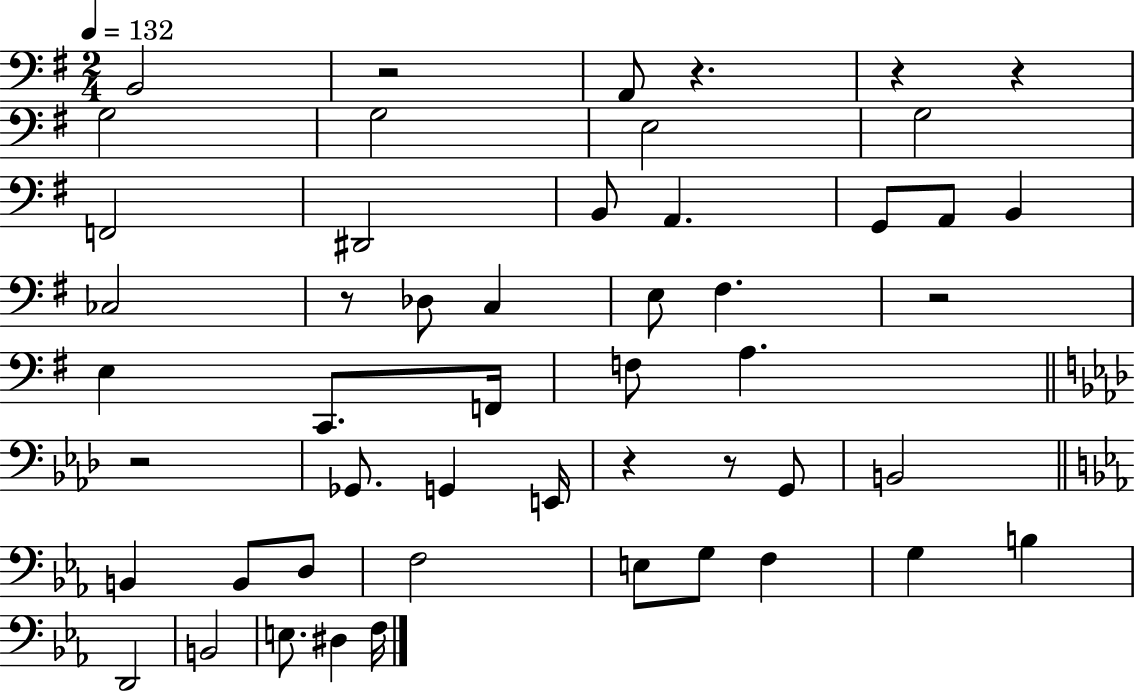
{
  \clef bass
  \numericTimeSignature
  \time 2/4
  \key g \major
  \tempo 4 = 132
  b,2 | r2 | a,8 r4. | r4 r4 | \break g2 | g2 | e2 | g2 | \break f,2 | dis,2 | b,8 a,4. | g,8 a,8 b,4 | \break ces2 | r8 des8 c4 | e8 fis4. | r2 | \break e4 c,8. f,16 | f8 a4. | \bar "||" \break \key f \minor r2 | ges,8. g,4 e,16 | r4 r8 g,8 | b,2 | \break \bar "||" \break \key c \minor b,4 b,8 d8 | f2 | e8 g8 f4 | g4 b4 | \break d,2 | b,2 | e8. dis4 f16 | \bar "|."
}